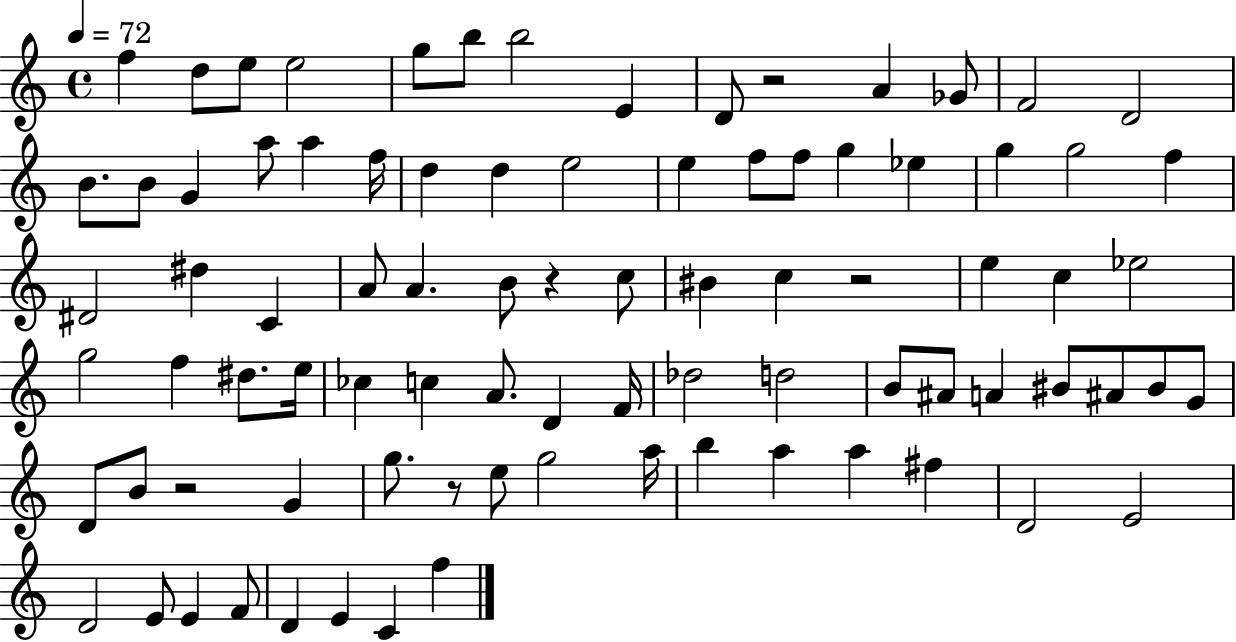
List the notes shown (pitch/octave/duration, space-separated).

F5/q D5/e E5/e E5/h G5/e B5/e B5/h E4/q D4/e R/h A4/q Gb4/e F4/h D4/h B4/e. B4/e G4/q A5/e A5/q F5/s D5/q D5/q E5/h E5/q F5/e F5/e G5/q Eb5/q G5/q G5/h F5/q D#4/h D#5/q C4/q A4/e A4/q. B4/e R/q C5/e B#4/q C5/q R/h E5/q C5/q Eb5/h G5/h F5/q D#5/e. E5/s Cb5/q C5/q A4/e. D4/q F4/s Db5/h D5/h B4/e A#4/e A4/q B#4/e A#4/e B#4/e G4/e D4/e B4/e R/h G4/q G5/e. R/e E5/e G5/h A5/s B5/q A5/q A5/q F#5/q D4/h E4/h D4/h E4/e E4/q F4/e D4/q E4/q C4/q F5/q